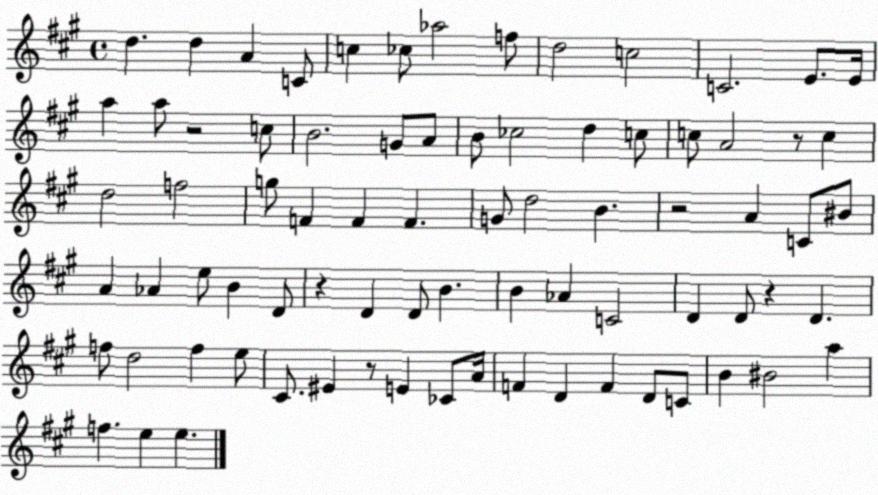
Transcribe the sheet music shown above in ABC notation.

X:1
T:
M:C
L:1/8
K:A
d3 d2 A2 =C | =c2 _c _a4 =f | d4 =c4 | =C6 E3/2 E/2 |
a2 a z4 =c | B6 =G A | B _c4 d2 =c | =c A4 z =c2 |
d4 =f4 | =g =F2 =F2 =F3 | =G d4 B3 | z4 A2 =C ^B |
A2 _A2 e B2 D | z2 D2 D B3 | B2 _A2 =C4 | D2 D z2 D3 |
=f d4 =f2 e | C3/2 ^E2 z =E2 _C A/2 | =F2 D2 =F2 D =C | B2 ^B4 a2 |
=f3 e2 e3 |]